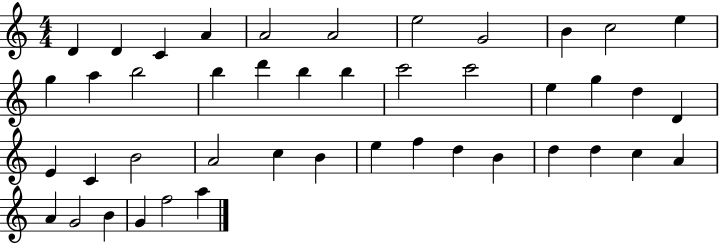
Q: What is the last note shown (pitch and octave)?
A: A5